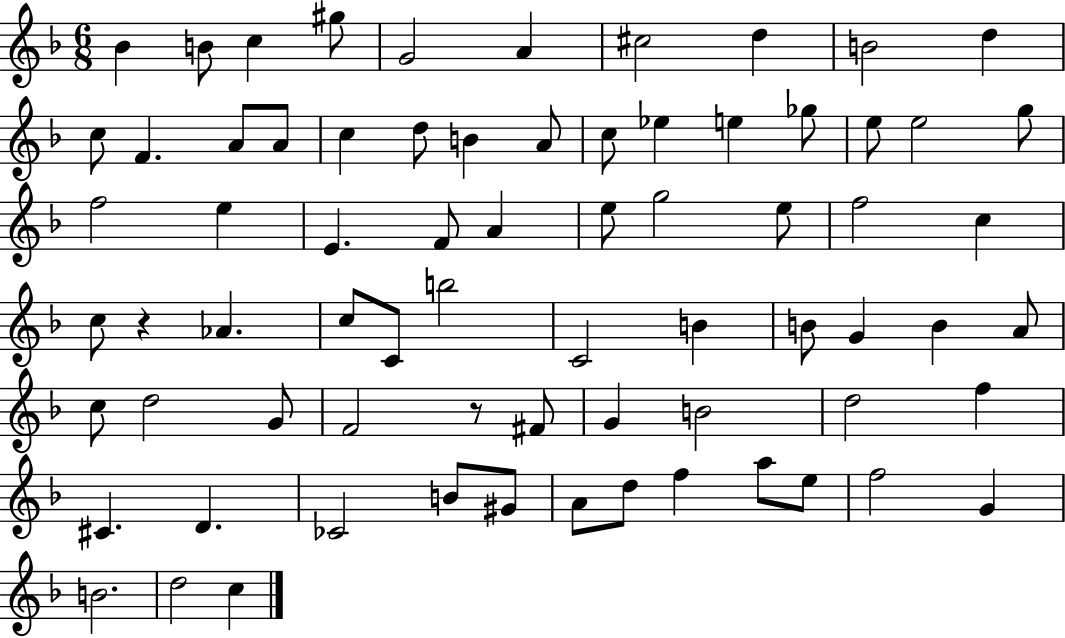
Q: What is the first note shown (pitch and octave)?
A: Bb4